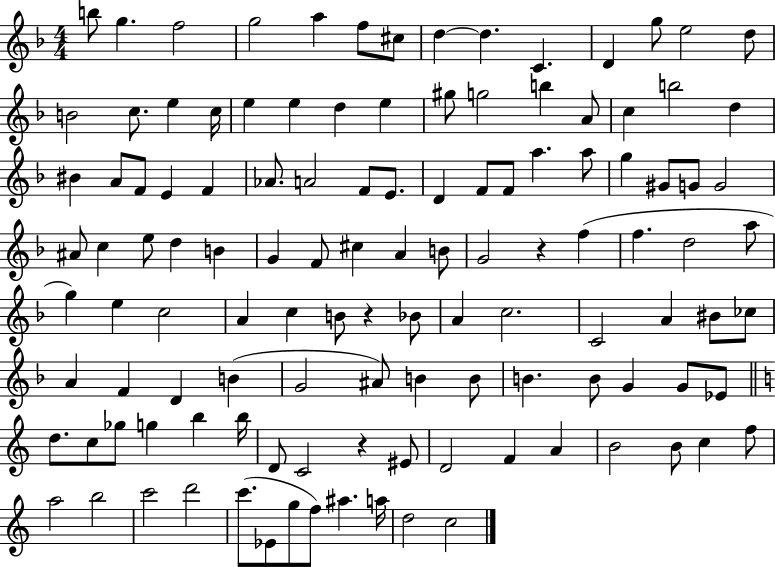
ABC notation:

X:1
T:
M:4/4
L:1/8
K:F
=b g3 f4 | g4 a2 f ^c | d2- d3 C3 | D2 g e4 d |
=B4 c3/2 e2 c/2 | e2 e2 d2 e2 | ^g =g4 =b2 A | c2 =b4 d2 |
^B2 A F E2 F2 | _A3/2 =A4 F E3/2 | D2 F F a3 a | g2 ^G =G =G4 |
^A c2 e d2 =B2 | G2 F ^c2 A2 =B | G4 z2 (f2 | f3 d4 a |
g2) e2 c4 | A2 c2 =B z2 _B | A2 c6 | C4 A2 ^B _c |
A2 F2 D2 (=B2 | G4 ^A) =B2 =B | =B3 =B G2 G _E ||
K:C
d3/2 c _g =g2 b2 b/2 | D C4 z2 ^E | D4 F2 A2 | B4 B c2 f |
a4 b4 | c'4 d'4 | (c'3/2 _E g f) ^a3 =a/2 | d4 c4 |]